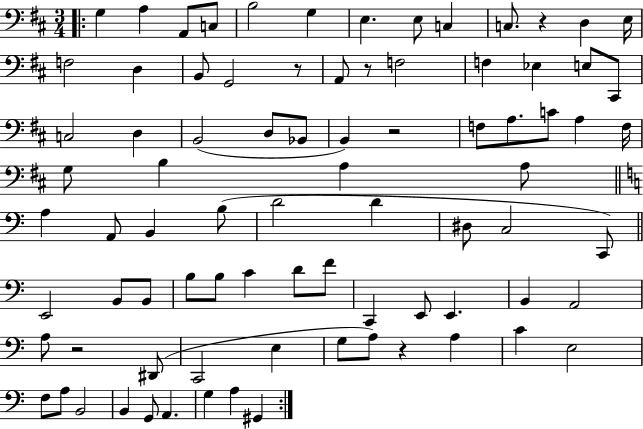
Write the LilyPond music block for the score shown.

{
  \clef bass
  \numericTimeSignature
  \time 3/4
  \key d \major
  \repeat volta 2 { \bar ".|:" g4 a4 a,8 c8 | b2 g4 | e4. e8 c4 | c8. r4 d4 e16 | \break f2 d4 | b,8 g,2 r8 | a,8 r8 f2 | f4 ees4 e8 cis,8 | \break c2 d4 | b,2( d8 bes,8 | b,4) r2 | f8 a8. c'8 a4 f16 | \break g8 b4 a4 a8 | \bar "||" \break \key c \major a4 a,8 b,4 b8( | d'2 d'4 | dis8 c2 c,8) | \bar "||" \break \key a \minor e,2 b,8 b,8 | b8 b8 c'4 d'8 f'8 | c,4 e,8 e,4. | b,4 a,2 | \break a8 r2 dis,8( | c,2 e4 | g8 a8) r4 a4 | c'4 e2 | \break f8 a8 b,2 | b,4 g,8 a,4. | g4 a4 gis,4 | }
}